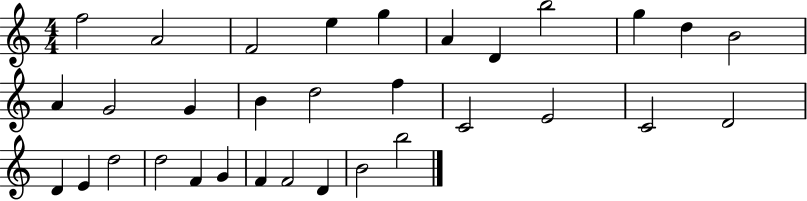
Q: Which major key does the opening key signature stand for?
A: C major